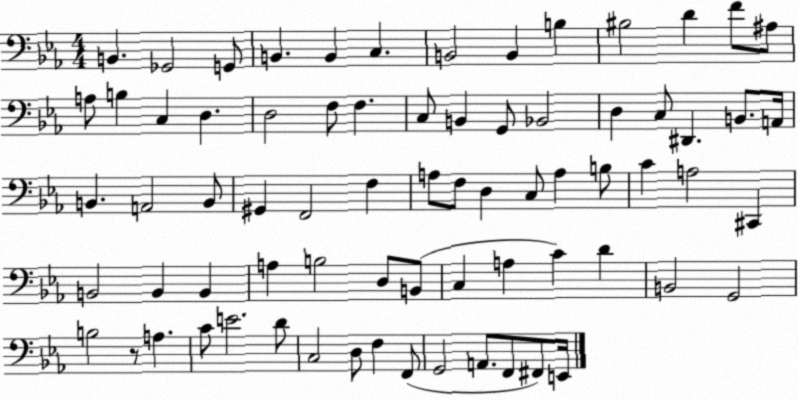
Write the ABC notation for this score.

X:1
T:
M:4/4
L:1/8
K:Eb clef=bass
=B,,3 _G,,4 =G,, | =B,,3 =B,,2 C,3 | =B,,4 =B,,2 =B,2 | ^B,4 D2 F ^A, |
=A, =B,2 C,2 D,3 | D,4 F, F,3 | C, =B,,2 G,, _B,,4 | D,2 C, ^D,,3 =B,,3/2 =A,,/2 |
=B,,3 =A,,4 =B,, | ^G,,2 F,,4 F,2 | =A, F, D,2 C, =A,2 =B, | C2 =A,4 ^C,,2 |
=B,,4 =B,,2 =B,,2 | =A,2 =B,4 D, (=B,, | C,2 =A,2 C2) D2 | =B,,4 G,,4 |
=B,4 z =A,3 | C =E6 D | C,4 D, F,2 (F,, | G,,4 =A,,3/2 F,, ^F,,) =E,,/2 |]